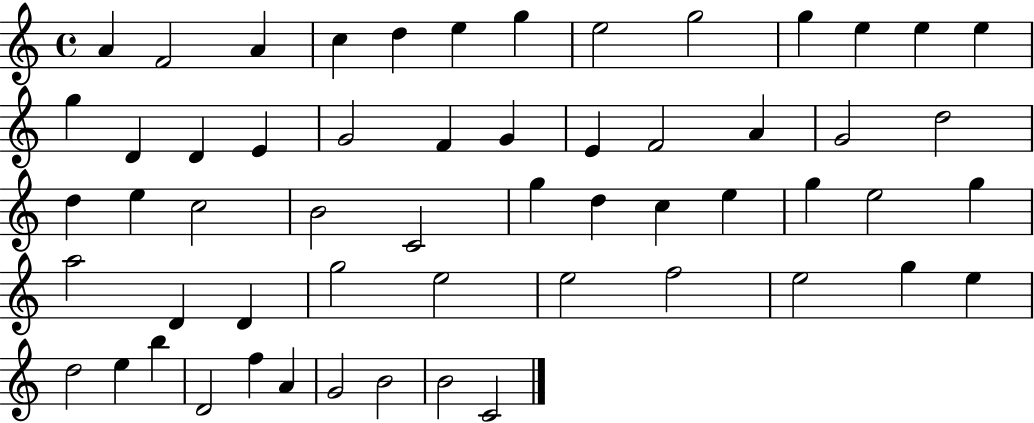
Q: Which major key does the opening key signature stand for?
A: C major